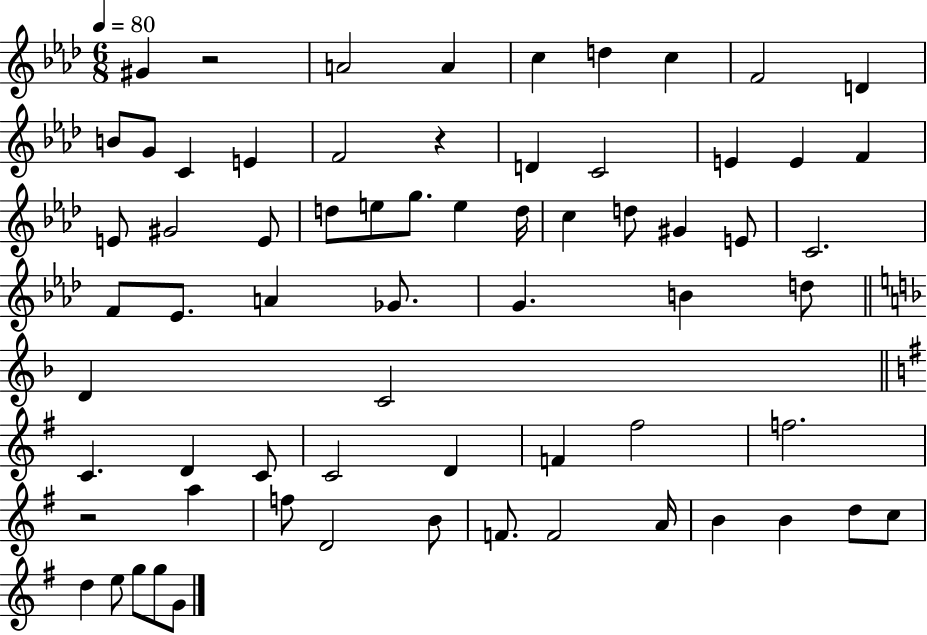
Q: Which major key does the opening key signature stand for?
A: Ab major